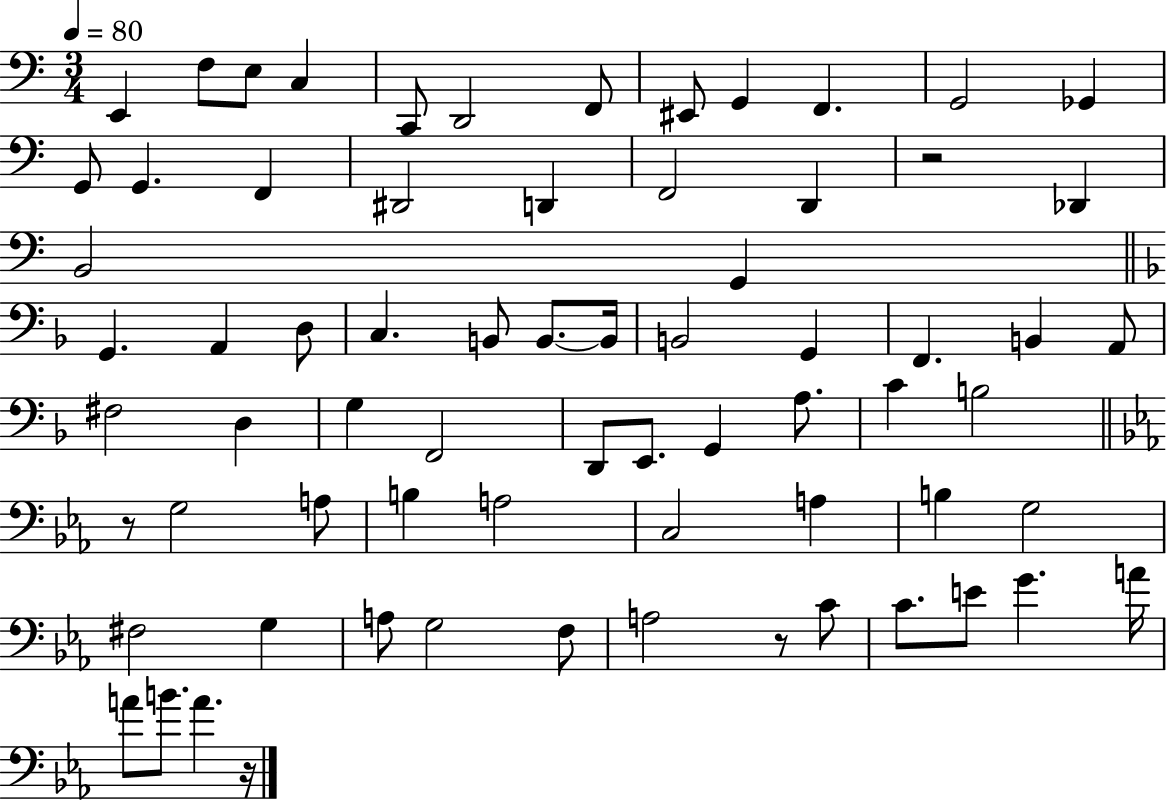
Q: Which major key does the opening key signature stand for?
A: C major